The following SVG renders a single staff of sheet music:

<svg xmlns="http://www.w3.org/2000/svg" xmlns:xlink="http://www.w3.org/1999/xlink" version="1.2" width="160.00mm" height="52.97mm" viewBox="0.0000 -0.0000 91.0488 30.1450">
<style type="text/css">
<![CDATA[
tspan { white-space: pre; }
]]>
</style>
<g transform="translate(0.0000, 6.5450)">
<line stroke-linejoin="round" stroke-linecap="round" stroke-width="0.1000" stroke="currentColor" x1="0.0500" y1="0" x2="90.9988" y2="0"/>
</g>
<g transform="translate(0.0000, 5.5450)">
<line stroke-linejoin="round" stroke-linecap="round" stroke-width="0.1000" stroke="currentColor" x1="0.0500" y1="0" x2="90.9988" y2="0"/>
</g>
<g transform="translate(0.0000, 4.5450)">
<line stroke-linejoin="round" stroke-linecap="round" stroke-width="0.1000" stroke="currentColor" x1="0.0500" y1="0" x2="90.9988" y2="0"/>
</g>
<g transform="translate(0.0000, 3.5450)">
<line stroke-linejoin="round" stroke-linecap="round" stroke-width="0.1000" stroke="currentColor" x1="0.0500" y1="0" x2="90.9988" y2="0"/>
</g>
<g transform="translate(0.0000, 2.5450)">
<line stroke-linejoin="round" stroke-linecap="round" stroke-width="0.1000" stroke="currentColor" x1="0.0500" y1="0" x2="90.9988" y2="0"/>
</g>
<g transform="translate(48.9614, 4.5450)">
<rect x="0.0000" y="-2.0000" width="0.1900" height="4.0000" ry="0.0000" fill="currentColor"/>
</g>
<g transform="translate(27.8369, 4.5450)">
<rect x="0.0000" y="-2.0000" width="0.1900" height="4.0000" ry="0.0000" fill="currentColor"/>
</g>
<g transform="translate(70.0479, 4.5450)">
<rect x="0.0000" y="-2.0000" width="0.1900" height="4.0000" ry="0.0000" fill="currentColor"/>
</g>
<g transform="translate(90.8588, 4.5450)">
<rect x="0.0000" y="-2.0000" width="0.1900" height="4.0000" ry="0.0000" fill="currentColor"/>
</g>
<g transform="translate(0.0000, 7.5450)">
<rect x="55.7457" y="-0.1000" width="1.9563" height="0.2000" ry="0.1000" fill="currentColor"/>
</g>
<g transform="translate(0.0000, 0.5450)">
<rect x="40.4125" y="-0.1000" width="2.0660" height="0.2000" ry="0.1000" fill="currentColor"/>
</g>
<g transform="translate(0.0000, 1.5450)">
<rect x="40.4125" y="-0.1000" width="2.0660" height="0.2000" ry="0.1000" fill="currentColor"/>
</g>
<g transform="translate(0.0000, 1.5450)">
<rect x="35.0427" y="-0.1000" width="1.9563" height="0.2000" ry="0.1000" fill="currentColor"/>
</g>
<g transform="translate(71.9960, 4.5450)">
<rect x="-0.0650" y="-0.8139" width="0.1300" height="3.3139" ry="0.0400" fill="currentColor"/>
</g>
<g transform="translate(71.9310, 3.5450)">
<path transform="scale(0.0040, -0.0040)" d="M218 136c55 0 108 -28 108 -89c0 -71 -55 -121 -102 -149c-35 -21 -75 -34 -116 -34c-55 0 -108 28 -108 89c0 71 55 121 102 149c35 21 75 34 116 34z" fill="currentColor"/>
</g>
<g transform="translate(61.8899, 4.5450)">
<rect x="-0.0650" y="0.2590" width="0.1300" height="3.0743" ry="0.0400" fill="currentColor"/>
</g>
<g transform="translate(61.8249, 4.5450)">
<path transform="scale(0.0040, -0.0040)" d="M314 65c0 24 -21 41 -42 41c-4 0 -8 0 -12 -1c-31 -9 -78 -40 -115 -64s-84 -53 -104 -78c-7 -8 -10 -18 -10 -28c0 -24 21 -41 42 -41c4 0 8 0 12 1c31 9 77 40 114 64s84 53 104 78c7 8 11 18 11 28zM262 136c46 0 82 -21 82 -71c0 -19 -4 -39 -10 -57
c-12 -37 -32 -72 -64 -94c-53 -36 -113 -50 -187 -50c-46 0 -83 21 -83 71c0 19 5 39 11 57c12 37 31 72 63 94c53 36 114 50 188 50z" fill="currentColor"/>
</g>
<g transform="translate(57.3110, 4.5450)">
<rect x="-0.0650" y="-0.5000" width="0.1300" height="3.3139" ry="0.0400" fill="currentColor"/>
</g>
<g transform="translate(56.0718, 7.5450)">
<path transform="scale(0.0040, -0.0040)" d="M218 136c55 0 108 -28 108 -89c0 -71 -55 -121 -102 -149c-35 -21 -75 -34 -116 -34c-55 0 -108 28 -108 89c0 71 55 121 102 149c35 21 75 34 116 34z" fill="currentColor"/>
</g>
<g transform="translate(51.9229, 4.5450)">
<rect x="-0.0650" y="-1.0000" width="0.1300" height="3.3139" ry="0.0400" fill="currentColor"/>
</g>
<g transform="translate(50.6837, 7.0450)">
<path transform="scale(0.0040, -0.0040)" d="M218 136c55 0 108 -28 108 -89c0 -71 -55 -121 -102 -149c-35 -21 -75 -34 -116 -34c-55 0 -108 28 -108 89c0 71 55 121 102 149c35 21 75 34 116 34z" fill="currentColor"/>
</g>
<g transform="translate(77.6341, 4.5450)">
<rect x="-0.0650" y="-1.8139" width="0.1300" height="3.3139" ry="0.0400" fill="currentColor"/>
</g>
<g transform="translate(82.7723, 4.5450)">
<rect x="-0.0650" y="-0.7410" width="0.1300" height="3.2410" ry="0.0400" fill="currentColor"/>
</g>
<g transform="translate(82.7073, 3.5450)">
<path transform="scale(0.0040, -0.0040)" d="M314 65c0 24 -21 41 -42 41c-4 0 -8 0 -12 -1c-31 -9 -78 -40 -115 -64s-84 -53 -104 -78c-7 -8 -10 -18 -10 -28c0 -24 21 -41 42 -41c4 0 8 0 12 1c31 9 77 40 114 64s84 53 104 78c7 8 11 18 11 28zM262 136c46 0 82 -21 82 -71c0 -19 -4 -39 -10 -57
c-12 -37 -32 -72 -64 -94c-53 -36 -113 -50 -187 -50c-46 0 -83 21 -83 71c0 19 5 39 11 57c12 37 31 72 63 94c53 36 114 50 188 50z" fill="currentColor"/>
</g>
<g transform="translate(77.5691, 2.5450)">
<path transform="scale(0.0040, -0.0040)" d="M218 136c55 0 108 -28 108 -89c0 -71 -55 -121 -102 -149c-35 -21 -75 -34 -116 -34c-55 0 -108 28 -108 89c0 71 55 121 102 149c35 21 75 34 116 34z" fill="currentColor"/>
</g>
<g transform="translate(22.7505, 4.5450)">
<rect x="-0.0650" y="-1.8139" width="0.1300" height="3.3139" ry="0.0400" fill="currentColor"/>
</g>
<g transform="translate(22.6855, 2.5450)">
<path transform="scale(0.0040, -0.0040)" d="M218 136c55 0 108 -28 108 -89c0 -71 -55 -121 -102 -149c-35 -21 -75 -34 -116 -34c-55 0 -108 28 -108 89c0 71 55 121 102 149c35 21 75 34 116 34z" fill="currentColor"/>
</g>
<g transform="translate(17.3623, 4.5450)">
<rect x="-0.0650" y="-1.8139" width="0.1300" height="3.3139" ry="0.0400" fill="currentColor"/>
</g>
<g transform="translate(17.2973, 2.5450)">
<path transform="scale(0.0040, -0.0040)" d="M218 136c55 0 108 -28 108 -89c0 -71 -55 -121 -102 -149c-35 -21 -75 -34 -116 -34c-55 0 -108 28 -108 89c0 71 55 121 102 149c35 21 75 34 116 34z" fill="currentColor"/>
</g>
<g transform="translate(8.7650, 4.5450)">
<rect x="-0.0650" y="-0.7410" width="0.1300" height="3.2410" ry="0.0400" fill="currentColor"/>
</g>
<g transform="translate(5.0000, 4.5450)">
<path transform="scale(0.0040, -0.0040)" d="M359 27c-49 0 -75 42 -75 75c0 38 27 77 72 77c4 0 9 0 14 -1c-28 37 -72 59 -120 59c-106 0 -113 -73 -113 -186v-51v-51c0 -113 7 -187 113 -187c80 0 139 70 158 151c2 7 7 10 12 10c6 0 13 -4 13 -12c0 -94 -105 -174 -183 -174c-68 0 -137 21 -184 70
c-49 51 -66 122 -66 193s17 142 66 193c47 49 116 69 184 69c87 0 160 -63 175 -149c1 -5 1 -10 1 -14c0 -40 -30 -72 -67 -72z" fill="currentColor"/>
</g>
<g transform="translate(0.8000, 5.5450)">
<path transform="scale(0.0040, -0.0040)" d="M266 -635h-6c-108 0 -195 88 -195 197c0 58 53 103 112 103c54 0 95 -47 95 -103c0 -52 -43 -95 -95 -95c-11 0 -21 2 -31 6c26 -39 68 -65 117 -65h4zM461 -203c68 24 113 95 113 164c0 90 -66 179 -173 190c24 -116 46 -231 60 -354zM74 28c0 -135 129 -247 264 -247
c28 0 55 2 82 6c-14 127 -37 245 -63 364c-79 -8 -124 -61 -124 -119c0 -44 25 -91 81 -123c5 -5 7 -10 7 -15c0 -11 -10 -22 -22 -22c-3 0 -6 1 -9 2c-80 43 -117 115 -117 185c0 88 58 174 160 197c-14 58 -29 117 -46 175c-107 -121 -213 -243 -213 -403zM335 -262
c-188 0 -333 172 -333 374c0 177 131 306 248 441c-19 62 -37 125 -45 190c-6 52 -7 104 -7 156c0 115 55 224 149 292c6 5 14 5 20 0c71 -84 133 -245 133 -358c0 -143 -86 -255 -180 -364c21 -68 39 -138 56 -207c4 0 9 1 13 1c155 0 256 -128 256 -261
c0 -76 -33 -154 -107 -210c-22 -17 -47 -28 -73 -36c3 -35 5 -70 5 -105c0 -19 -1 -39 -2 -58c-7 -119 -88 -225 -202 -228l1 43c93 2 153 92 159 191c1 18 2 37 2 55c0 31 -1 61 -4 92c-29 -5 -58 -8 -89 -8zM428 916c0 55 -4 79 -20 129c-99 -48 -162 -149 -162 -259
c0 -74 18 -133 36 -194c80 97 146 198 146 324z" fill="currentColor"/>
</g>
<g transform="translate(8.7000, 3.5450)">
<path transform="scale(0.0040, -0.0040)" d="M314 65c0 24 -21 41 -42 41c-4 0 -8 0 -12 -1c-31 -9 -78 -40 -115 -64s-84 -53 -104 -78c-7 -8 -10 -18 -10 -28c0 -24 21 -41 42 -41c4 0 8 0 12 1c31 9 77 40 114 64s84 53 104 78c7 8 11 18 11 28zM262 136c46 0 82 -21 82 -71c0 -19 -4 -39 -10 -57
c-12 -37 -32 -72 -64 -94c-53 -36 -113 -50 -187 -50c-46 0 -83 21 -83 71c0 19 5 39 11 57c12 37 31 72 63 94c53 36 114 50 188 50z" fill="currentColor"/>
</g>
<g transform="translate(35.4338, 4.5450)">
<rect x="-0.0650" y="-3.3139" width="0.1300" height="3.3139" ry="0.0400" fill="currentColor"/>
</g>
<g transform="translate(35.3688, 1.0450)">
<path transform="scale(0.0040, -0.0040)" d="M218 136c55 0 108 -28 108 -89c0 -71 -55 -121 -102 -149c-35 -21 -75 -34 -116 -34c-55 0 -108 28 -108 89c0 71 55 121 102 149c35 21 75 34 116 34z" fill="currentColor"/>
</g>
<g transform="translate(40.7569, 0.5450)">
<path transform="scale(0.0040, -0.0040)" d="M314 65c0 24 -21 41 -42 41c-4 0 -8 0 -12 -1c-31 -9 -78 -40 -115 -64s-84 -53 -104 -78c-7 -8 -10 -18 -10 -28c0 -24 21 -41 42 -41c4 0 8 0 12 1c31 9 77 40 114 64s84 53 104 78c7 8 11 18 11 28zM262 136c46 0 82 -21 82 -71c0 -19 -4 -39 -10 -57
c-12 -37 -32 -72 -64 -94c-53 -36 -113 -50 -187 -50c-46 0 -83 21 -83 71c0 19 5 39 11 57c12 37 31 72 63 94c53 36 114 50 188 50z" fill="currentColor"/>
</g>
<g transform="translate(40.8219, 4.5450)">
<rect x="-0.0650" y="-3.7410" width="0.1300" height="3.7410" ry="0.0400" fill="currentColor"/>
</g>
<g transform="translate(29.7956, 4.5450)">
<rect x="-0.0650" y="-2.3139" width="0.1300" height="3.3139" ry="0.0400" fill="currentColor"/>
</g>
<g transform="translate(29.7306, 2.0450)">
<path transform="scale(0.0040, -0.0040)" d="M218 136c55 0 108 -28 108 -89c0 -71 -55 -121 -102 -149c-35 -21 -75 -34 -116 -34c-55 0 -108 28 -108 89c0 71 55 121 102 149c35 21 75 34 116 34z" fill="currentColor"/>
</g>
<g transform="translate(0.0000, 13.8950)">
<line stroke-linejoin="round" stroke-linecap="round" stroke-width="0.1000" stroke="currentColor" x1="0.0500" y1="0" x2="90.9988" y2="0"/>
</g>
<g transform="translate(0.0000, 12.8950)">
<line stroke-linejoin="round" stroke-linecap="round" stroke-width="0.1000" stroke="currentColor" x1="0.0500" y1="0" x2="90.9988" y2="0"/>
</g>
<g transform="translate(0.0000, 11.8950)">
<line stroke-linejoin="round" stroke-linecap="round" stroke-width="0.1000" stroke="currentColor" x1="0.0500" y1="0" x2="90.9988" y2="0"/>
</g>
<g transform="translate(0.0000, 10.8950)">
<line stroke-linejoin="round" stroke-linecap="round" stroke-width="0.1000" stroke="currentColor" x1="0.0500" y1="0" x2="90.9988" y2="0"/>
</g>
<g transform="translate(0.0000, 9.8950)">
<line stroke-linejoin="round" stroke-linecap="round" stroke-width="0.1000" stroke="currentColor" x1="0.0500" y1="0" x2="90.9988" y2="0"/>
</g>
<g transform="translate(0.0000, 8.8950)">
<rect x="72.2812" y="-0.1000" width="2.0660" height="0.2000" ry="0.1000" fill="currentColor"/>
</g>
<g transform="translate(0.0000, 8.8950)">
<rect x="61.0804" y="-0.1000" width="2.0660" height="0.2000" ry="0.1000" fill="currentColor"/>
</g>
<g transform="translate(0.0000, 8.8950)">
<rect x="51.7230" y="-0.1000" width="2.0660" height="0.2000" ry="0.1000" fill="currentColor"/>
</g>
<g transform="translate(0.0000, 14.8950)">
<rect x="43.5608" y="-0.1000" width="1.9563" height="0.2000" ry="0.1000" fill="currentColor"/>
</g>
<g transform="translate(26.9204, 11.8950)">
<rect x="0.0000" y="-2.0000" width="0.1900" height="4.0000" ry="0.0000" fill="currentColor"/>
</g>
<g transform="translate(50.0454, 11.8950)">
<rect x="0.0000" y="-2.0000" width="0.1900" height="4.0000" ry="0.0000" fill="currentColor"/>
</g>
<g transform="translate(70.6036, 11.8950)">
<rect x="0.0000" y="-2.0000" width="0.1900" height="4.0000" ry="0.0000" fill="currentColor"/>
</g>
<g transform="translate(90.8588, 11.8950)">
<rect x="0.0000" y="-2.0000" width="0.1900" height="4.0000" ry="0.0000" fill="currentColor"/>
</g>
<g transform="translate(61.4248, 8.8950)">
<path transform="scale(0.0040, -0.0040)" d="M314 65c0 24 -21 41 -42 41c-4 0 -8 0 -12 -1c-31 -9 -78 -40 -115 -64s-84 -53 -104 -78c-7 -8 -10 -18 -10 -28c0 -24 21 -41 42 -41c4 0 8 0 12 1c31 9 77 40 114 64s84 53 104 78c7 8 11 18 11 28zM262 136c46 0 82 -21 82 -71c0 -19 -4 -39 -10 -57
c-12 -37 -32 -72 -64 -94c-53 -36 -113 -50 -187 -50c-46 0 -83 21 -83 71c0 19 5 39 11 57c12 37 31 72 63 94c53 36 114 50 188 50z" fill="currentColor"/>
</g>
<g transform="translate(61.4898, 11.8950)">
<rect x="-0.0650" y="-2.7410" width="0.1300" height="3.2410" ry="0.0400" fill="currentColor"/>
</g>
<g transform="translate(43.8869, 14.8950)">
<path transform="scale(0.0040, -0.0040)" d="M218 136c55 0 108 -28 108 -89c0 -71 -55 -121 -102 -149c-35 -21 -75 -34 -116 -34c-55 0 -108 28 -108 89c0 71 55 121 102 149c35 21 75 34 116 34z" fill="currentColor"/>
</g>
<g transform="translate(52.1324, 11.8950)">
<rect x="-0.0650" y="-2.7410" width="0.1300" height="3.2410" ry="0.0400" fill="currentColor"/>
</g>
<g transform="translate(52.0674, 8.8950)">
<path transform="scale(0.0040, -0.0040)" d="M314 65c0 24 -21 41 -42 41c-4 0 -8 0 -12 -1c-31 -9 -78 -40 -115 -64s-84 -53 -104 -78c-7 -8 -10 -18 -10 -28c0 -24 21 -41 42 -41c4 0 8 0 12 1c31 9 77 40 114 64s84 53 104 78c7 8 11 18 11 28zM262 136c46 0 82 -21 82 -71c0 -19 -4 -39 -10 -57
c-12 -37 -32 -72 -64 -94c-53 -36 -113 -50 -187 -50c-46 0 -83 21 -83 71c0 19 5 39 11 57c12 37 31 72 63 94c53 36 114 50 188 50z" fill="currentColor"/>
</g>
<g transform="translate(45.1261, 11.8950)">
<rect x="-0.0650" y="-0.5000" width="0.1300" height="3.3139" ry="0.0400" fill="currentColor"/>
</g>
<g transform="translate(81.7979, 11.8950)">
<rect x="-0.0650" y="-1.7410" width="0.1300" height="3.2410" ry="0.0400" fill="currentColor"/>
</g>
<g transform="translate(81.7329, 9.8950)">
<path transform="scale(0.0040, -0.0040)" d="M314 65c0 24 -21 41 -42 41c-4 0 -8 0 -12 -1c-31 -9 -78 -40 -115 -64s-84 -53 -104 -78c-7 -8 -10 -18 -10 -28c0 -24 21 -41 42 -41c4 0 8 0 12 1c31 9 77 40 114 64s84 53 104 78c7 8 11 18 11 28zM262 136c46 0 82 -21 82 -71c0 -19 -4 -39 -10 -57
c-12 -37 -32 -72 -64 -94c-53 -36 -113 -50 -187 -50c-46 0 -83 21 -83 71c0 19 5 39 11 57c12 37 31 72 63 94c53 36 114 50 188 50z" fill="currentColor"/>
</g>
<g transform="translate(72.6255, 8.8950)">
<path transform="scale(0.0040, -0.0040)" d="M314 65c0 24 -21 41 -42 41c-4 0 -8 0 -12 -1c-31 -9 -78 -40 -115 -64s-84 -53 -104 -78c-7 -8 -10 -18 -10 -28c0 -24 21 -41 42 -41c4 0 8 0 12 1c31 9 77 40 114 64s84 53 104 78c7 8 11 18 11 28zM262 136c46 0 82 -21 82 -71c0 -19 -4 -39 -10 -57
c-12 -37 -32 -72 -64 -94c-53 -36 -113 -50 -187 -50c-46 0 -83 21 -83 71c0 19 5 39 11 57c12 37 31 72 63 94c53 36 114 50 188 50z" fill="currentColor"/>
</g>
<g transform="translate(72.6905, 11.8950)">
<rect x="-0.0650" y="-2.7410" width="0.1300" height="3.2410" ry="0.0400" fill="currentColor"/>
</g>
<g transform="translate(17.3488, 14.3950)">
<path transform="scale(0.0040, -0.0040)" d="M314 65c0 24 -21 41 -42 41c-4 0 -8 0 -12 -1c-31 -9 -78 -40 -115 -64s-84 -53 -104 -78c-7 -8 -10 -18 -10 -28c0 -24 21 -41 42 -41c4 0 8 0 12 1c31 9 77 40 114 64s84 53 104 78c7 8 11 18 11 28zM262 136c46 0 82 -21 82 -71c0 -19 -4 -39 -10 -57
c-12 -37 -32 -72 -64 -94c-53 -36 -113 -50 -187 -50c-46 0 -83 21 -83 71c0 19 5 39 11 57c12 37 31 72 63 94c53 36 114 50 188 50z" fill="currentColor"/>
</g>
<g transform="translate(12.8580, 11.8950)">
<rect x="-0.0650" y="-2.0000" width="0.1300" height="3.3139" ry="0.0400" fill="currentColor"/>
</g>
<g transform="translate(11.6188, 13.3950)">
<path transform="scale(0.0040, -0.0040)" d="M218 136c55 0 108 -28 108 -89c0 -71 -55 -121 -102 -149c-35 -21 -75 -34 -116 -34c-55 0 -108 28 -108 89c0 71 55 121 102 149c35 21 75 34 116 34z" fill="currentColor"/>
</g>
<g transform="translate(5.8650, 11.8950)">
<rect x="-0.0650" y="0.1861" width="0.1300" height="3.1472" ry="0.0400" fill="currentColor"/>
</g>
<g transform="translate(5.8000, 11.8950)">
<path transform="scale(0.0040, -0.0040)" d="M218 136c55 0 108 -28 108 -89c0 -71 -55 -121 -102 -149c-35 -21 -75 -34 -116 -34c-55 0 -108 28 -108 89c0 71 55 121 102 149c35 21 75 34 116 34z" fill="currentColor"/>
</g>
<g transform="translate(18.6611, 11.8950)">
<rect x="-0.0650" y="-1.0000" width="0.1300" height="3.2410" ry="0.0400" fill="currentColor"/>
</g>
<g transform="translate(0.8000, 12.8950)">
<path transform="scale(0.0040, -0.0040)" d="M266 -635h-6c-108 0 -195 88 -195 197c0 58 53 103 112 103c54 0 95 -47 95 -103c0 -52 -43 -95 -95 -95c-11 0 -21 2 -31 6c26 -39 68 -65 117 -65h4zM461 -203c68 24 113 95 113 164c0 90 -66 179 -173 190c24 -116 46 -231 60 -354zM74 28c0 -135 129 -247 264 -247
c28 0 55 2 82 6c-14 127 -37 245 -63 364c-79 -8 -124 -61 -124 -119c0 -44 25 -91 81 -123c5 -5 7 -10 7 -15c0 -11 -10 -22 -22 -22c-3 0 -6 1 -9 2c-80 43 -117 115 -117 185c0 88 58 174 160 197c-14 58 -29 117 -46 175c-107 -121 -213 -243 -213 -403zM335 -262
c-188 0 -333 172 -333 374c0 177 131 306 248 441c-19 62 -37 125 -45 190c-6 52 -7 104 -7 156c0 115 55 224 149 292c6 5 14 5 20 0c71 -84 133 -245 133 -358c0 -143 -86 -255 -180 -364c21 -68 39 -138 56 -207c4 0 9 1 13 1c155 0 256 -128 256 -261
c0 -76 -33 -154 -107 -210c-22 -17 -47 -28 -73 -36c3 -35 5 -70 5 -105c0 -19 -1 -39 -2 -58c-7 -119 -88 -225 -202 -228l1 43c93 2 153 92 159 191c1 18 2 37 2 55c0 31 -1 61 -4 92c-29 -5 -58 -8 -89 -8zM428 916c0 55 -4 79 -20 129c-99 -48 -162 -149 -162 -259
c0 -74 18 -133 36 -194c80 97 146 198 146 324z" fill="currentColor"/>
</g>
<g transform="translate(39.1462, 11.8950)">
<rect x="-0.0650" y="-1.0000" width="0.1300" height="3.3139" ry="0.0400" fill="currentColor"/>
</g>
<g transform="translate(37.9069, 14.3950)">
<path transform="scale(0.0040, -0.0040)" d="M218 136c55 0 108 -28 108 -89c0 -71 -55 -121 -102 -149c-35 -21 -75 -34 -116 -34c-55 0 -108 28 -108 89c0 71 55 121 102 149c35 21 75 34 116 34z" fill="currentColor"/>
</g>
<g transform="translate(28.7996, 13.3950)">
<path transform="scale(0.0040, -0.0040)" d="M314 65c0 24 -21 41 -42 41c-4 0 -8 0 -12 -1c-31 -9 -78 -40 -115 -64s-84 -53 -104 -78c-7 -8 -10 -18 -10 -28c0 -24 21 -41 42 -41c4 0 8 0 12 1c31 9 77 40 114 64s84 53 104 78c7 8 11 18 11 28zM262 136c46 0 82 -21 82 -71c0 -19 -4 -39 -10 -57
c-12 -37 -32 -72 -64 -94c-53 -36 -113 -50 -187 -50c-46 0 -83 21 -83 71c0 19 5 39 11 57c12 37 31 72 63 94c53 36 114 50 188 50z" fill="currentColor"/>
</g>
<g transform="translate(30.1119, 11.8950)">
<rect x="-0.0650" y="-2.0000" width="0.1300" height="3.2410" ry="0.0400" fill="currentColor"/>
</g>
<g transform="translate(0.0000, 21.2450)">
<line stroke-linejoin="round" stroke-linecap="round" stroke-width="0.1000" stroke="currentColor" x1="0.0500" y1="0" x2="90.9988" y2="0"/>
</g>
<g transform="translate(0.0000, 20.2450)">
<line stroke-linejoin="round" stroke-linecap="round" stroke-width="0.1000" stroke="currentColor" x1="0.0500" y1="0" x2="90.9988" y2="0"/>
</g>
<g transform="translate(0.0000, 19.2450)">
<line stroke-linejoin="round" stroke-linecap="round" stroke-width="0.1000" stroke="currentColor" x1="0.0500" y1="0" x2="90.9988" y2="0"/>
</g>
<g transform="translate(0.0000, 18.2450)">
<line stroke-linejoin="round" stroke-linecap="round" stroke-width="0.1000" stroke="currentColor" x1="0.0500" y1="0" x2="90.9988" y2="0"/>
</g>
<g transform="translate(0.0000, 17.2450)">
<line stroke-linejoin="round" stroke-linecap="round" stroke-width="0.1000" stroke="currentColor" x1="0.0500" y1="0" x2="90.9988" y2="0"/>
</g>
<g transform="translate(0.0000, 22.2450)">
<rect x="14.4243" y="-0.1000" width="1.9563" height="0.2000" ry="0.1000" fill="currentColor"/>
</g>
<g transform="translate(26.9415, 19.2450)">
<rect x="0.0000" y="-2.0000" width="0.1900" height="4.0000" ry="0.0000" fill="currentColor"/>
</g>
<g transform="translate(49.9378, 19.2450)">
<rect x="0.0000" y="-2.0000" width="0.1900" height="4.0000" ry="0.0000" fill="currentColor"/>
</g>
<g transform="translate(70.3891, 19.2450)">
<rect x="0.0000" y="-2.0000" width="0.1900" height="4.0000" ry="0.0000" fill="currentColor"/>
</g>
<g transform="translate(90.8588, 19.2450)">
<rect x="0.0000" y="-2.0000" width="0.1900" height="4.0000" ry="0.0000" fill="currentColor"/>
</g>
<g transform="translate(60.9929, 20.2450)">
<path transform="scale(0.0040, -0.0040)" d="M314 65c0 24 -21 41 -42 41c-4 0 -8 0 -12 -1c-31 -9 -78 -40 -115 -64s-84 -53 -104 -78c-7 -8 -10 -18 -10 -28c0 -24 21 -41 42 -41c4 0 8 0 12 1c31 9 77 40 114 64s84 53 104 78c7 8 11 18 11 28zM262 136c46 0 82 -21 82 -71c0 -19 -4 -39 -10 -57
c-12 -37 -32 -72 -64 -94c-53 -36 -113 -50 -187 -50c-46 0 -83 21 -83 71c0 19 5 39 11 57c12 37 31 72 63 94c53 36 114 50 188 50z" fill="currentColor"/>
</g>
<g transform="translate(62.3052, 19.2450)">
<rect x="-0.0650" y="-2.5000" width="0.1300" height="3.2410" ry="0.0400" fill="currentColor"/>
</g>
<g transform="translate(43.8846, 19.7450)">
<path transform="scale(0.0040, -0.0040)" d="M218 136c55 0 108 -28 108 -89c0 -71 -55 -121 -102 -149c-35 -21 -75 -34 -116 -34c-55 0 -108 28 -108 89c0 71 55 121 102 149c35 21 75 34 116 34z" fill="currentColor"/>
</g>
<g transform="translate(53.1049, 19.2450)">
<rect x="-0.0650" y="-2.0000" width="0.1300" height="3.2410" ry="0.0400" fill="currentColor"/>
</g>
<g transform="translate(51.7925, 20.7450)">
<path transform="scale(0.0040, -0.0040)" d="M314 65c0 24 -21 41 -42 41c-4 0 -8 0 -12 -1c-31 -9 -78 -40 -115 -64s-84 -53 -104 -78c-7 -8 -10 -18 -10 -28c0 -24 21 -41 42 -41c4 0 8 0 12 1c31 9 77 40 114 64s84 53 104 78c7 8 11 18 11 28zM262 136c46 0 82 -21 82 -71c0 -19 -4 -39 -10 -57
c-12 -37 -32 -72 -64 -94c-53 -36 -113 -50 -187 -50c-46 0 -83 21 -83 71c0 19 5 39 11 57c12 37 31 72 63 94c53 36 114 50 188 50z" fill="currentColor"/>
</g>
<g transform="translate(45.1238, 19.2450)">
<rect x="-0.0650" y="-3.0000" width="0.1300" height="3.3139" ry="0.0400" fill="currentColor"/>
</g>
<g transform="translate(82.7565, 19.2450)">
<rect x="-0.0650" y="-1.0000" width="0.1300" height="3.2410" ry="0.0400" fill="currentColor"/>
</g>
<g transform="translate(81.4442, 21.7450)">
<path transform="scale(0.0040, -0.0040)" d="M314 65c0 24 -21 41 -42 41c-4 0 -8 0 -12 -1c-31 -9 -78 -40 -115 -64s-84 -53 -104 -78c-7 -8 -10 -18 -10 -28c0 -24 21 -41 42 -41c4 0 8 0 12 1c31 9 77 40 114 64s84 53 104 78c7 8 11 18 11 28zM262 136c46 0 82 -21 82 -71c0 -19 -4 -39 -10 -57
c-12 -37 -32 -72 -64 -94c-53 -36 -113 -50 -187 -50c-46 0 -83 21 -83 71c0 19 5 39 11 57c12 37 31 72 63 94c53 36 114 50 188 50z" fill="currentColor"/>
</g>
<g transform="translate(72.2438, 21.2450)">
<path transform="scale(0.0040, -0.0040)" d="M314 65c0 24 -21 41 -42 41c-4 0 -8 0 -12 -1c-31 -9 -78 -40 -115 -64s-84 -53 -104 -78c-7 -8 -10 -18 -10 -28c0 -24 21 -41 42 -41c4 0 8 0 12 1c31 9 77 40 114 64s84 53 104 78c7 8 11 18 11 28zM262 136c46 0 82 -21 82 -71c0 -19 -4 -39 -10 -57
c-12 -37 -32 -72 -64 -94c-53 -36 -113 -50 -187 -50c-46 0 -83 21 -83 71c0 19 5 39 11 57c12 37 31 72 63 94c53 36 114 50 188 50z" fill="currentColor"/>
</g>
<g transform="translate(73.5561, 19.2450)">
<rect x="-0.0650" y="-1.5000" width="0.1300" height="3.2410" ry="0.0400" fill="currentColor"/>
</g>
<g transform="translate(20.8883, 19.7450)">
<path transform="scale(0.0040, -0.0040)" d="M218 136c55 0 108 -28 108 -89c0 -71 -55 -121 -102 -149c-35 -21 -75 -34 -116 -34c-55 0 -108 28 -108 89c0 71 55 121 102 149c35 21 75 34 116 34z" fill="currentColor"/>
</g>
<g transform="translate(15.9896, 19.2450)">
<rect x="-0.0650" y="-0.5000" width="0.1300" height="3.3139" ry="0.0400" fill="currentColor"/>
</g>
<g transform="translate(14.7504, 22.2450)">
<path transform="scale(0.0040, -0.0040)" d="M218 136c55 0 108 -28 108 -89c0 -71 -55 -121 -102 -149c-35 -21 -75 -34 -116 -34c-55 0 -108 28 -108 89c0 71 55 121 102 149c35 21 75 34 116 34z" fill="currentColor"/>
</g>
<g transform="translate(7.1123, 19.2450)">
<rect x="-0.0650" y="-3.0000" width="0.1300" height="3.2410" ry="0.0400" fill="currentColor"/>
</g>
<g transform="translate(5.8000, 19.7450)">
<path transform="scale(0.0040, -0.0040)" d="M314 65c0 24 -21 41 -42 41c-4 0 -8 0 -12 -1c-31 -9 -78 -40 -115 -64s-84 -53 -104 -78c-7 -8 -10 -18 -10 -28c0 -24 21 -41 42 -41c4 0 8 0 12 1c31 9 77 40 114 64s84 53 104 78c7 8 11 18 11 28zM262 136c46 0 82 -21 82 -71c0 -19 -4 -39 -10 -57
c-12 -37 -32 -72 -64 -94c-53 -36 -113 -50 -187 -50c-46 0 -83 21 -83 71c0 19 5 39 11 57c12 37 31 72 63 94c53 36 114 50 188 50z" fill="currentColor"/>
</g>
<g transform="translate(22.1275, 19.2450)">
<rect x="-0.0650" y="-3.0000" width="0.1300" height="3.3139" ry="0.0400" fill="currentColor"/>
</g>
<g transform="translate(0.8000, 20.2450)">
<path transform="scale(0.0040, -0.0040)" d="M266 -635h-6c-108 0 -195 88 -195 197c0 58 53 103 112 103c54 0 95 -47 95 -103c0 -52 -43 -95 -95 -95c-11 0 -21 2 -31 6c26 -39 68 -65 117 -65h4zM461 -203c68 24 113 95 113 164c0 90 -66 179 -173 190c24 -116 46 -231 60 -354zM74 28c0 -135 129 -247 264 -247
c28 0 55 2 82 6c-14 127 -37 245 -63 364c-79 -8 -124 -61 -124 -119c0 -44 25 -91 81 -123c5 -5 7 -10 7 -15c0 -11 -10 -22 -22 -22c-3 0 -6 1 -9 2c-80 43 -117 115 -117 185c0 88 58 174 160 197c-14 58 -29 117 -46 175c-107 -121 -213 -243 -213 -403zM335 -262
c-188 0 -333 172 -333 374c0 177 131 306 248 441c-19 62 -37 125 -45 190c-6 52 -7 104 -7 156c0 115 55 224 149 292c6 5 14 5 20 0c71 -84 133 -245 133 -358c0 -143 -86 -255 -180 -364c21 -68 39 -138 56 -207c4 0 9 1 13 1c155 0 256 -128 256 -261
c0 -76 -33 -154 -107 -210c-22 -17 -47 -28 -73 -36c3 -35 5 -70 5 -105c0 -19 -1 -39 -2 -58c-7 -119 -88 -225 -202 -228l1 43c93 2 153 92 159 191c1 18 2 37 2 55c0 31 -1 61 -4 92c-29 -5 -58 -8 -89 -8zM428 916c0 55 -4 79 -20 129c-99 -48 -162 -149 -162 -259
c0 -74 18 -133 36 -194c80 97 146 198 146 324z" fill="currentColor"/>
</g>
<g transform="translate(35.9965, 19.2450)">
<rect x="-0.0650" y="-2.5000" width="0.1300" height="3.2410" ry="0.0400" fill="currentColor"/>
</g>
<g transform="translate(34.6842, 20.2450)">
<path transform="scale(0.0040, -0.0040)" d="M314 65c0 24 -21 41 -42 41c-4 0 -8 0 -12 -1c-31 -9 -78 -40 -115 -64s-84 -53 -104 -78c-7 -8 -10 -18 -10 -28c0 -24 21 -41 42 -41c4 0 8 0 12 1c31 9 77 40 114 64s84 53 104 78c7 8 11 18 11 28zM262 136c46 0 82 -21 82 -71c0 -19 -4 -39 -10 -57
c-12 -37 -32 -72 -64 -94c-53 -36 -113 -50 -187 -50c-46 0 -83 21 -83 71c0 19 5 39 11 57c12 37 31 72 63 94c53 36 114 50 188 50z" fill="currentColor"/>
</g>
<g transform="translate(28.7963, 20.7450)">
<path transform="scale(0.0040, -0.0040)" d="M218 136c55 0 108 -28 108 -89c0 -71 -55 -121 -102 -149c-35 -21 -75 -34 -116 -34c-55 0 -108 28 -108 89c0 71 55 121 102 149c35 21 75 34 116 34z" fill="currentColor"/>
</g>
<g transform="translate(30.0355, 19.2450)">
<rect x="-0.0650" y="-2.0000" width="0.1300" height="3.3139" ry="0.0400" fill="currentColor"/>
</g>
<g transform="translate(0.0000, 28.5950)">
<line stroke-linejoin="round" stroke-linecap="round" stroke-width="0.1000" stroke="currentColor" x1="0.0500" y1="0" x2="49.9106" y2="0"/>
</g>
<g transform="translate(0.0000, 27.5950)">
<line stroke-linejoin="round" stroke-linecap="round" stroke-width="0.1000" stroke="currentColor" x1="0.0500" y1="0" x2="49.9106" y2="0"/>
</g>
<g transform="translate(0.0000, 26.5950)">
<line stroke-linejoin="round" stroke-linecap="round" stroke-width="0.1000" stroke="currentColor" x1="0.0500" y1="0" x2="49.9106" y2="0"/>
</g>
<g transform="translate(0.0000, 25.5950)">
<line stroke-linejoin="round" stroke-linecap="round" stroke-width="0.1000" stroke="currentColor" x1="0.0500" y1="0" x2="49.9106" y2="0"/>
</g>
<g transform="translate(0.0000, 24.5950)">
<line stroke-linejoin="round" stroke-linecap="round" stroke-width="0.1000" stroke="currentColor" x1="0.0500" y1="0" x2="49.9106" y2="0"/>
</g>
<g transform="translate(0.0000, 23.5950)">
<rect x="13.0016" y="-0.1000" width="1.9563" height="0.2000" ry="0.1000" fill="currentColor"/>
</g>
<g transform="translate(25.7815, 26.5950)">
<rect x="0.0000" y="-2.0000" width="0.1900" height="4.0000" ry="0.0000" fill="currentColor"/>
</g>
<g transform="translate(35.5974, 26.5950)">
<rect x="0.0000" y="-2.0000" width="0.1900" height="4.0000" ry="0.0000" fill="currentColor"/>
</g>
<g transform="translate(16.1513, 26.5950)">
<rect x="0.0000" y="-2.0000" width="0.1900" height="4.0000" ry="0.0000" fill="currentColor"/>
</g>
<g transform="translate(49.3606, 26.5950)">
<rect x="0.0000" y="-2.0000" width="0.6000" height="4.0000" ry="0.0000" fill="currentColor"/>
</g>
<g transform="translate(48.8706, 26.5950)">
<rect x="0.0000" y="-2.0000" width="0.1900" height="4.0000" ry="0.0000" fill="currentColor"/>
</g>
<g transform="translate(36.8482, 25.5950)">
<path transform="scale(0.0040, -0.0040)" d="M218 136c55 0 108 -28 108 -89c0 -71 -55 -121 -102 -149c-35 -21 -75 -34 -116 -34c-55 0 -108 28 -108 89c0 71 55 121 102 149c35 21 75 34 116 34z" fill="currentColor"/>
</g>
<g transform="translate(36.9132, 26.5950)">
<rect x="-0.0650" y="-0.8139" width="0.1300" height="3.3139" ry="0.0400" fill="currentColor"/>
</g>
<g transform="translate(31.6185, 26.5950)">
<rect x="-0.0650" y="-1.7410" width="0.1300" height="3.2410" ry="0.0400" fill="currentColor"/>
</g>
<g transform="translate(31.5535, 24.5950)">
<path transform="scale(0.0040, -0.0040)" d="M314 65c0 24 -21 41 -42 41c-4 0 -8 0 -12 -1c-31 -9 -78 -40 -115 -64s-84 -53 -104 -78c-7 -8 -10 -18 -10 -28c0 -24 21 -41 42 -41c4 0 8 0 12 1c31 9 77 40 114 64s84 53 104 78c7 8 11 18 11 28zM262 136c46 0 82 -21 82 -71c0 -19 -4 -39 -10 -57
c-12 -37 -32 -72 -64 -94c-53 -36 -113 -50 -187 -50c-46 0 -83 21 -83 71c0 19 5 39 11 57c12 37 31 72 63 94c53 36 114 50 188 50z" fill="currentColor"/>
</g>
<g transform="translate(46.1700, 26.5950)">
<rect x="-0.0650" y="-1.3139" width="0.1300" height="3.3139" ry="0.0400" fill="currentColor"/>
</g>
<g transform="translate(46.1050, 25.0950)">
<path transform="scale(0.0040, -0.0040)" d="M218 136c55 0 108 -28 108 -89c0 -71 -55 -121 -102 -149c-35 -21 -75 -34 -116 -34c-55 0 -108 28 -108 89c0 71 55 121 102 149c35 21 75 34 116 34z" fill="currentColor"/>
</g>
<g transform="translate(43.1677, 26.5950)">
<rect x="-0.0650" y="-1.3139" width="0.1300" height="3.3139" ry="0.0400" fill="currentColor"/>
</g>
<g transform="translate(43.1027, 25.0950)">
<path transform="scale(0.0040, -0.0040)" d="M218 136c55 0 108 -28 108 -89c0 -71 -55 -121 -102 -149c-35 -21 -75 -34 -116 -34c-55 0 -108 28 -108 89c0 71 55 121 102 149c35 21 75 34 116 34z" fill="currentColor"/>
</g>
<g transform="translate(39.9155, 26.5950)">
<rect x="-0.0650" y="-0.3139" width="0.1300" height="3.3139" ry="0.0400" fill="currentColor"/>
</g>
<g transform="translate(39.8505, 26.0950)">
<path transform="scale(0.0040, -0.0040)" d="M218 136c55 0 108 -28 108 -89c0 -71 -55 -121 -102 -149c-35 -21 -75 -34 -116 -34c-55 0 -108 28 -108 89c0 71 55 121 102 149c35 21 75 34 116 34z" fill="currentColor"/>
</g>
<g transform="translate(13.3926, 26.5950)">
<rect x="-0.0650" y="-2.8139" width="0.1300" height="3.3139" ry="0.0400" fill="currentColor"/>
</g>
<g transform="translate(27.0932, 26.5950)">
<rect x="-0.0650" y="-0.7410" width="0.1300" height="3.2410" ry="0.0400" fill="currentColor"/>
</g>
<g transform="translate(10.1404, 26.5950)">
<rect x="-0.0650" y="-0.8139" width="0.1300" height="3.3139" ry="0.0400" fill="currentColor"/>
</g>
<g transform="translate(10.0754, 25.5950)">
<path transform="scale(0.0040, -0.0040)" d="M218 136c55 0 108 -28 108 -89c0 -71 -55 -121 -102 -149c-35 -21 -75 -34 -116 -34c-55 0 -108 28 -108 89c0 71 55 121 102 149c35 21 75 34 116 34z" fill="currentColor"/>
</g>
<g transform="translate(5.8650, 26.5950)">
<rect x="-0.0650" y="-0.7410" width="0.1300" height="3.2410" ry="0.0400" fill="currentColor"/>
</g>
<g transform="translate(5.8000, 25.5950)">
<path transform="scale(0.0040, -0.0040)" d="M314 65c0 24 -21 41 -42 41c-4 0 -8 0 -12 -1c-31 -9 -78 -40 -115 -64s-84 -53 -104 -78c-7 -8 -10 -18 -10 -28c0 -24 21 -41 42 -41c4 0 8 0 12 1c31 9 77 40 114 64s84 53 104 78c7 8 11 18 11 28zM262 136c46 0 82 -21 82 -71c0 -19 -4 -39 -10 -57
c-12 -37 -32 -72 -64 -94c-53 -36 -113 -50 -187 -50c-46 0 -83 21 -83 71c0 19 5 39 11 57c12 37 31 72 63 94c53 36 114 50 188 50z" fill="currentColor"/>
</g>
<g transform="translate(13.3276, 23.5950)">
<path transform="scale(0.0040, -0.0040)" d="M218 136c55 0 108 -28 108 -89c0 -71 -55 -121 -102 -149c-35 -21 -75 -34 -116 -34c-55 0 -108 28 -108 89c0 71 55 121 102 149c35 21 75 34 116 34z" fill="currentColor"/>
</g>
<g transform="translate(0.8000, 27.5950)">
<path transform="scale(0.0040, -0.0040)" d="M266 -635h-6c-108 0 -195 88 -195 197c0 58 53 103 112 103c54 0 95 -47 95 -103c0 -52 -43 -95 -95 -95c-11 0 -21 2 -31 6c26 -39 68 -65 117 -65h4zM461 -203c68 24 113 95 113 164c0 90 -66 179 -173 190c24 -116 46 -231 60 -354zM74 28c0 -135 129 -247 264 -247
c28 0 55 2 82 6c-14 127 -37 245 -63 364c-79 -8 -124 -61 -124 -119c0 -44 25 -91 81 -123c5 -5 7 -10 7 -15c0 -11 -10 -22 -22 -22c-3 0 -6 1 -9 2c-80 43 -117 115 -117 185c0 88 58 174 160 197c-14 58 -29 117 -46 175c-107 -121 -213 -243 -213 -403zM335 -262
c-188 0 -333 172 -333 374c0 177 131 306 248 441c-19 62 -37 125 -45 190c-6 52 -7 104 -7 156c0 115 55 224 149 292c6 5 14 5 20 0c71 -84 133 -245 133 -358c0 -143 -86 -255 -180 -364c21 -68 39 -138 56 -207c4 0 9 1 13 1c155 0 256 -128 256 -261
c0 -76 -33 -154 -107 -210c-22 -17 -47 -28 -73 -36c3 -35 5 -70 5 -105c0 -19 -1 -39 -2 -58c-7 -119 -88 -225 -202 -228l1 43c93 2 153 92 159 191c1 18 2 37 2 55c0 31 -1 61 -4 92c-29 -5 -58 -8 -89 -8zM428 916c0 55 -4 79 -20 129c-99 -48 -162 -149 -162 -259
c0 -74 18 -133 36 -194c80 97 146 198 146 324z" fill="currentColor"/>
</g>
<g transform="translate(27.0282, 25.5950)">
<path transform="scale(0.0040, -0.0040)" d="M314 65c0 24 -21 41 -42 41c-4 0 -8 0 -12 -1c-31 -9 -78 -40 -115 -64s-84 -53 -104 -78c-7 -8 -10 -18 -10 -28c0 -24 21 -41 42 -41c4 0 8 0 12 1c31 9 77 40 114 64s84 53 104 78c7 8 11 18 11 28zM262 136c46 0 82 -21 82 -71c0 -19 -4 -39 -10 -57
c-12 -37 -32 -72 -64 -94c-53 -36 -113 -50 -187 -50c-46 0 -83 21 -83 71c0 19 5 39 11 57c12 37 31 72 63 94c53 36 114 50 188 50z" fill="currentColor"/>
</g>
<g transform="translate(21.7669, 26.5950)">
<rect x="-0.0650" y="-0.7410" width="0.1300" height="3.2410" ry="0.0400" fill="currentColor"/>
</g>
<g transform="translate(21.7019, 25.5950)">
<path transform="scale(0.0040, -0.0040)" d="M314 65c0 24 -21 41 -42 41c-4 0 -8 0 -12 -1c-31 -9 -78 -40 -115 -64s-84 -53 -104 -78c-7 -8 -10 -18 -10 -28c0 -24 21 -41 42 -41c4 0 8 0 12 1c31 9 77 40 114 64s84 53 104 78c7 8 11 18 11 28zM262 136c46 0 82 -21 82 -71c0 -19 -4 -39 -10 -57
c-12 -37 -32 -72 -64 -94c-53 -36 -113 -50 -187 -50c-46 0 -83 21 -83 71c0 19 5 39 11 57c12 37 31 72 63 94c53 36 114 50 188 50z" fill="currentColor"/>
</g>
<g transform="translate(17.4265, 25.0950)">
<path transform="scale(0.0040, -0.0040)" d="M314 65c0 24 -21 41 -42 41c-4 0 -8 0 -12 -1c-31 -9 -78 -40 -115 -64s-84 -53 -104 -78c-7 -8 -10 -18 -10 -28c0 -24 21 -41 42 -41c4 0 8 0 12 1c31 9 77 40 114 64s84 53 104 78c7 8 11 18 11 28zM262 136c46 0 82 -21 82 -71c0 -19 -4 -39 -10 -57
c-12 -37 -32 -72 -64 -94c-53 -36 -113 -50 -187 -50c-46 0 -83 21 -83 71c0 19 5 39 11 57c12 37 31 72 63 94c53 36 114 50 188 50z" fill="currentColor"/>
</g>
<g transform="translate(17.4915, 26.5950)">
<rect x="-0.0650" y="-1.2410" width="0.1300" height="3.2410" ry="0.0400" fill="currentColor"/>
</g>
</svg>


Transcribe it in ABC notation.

X:1
T:
M:C
L:1/8
K:C
d4 f2 f2 | g2 b2 c'4 | D2 C2 B4 | d2 f2 d4 |
B2 F2 D4 | F4 D2 C2 | a4 a4 | a4 f4 |
A4 C2 A2 | F2 G4 A2 | F4 G4 | E4 D4 |
d4 d2 a2 | e4 d4 | d4 f4 | d2 c2 e2 e2 |]